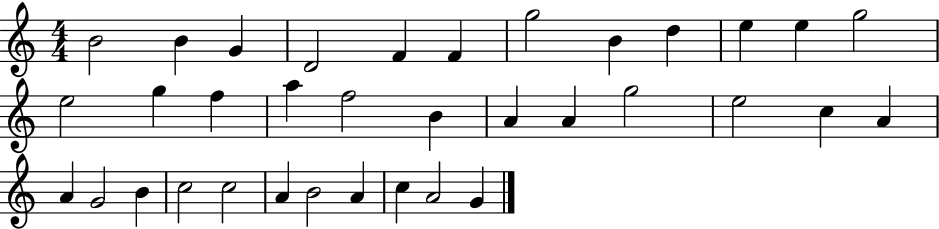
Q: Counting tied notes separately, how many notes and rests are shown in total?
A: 35